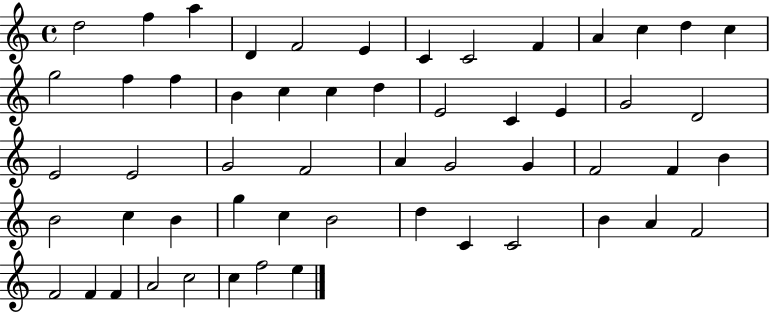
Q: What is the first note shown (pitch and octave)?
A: D5